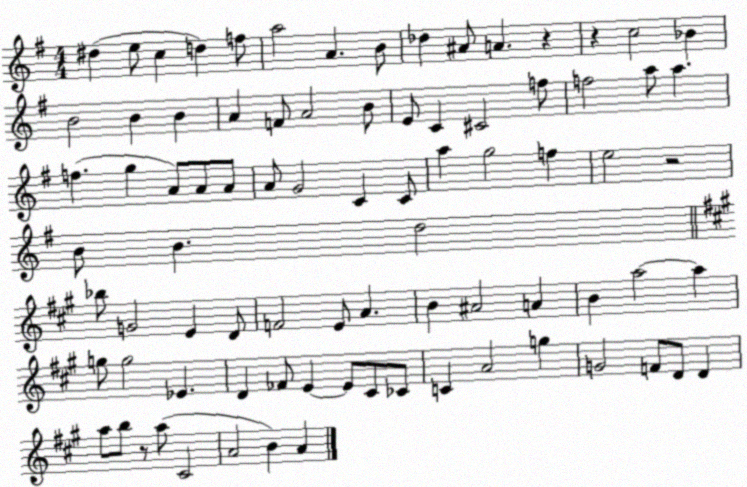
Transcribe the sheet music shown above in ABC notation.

X:1
T:
M:4/4
L:1/8
K:G
(^d2 e c2 =d2) =f | a4 A3 B | _d2 ^A =A3 z2 | z2 c4 _B2 |
B4 B2 B2 | A2 =F A4 B | E C2 ^C4 =f | =f4 a a3 |
(=f3 g2 A) A A | A G4 C2 C | a2 g4 =f2 | e4 z4 |
B B3 d4 ||
K:A
_b =G4 E2 D | =F4 E A3 | B2 ^A4 =A2 | B2 a4- a2 |
=g =g4 _E3 | D2 _F E2- E C _C | =C2 A4 =g2 | =G4 =F D D2 |
a b z (a C4 | A4 B2) A2 |]